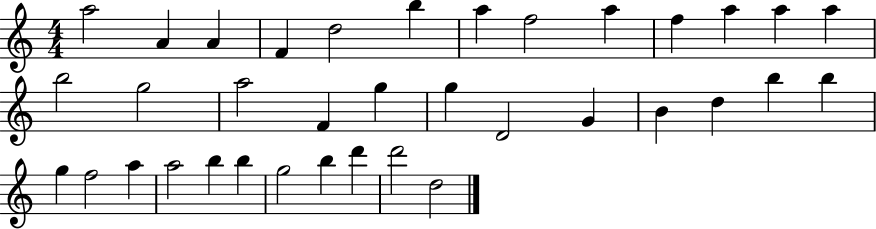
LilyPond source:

{
  \clef treble
  \numericTimeSignature
  \time 4/4
  \key c \major
  a''2 a'4 a'4 | f'4 d''2 b''4 | a''4 f''2 a''4 | f''4 a''4 a''4 a''4 | \break b''2 g''2 | a''2 f'4 g''4 | g''4 d'2 g'4 | b'4 d''4 b''4 b''4 | \break g''4 f''2 a''4 | a''2 b''4 b''4 | g''2 b''4 d'''4 | d'''2 d''2 | \break \bar "|."
}